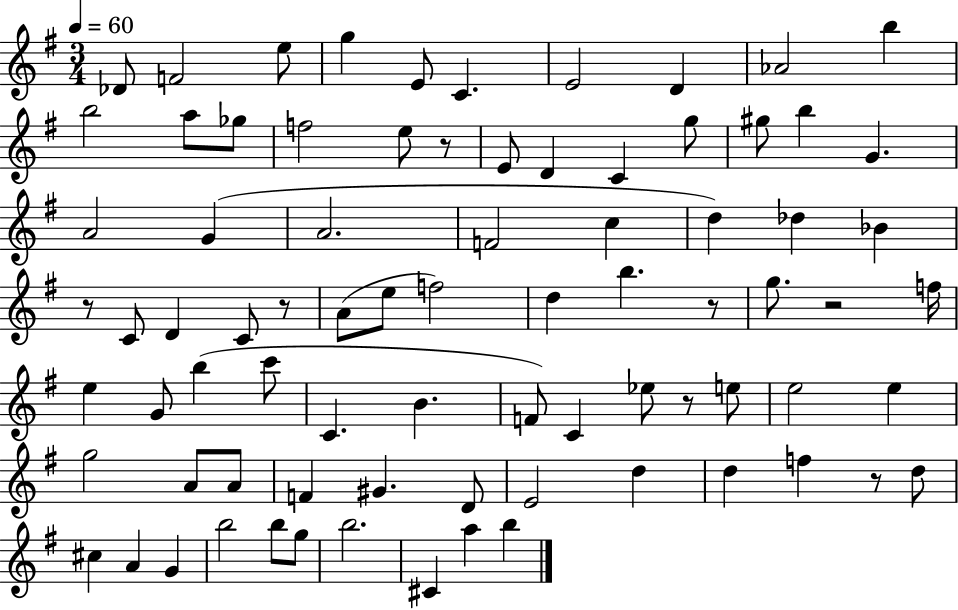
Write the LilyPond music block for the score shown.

{
  \clef treble
  \numericTimeSignature
  \time 3/4
  \key g \major
  \tempo 4 = 60
  des'8 f'2 e''8 | g''4 e'8 c'4. | e'2 d'4 | aes'2 b''4 | \break b''2 a''8 ges''8 | f''2 e''8 r8 | e'8 d'4 c'4 g''8 | gis''8 b''4 g'4. | \break a'2 g'4( | a'2. | f'2 c''4 | d''4) des''4 bes'4 | \break r8 c'8 d'4 c'8 r8 | a'8( e''8 f''2) | d''4 b''4. r8 | g''8. r2 f''16 | \break e''4 g'8 b''4( c'''8 | c'4. b'4. | f'8) c'4 ees''8 r8 e''8 | e''2 e''4 | \break g''2 a'8 a'8 | f'4 gis'4. d'8 | e'2 d''4 | d''4 f''4 r8 d''8 | \break cis''4 a'4 g'4 | b''2 b''8 g''8 | b''2. | cis'4 a''4 b''4 | \break \bar "|."
}